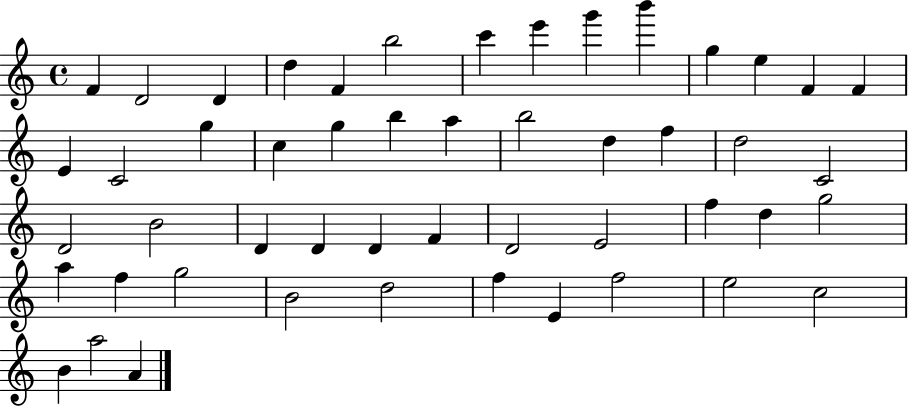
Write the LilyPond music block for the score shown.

{
  \clef treble
  \time 4/4
  \defaultTimeSignature
  \key c \major
  f'4 d'2 d'4 | d''4 f'4 b''2 | c'''4 e'''4 g'''4 b'''4 | g''4 e''4 f'4 f'4 | \break e'4 c'2 g''4 | c''4 g''4 b''4 a''4 | b''2 d''4 f''4 | d''2 c'2 | \break d'2 b'2 | d'4 d'4 d'4 f'4 | d'2 e'2 | f''4 d''4 g''2 | \break a''4 f''4 g''2 | b'2 d''2 | f''4 e'4 f''2 | e''2 c''2 | \break b'4 a''2 a'4 | \bar "|."
}